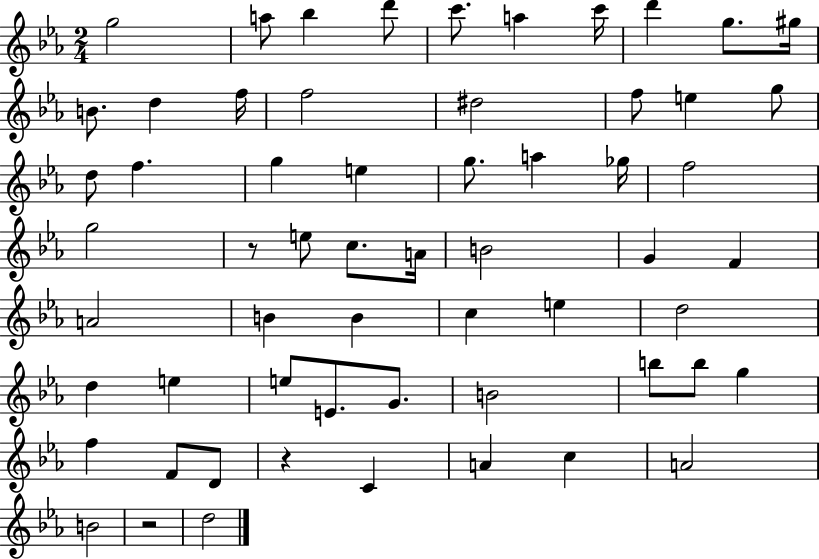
G5/h A5/e Bb5/q D6/e C6/e. A5/q C6/s D6/q G5/e. G#5/s B4/e. D5/q F5/s F5/h D#5/h F5/e E5/q G5/e D5/e F5/q. G5/q E5/q G5/e. A5/q Gb5/s F5/h G5/h R/e E5/e C5/e. A4/s B4/h G4/q F4/q A4/h B4/q B4/q C5/q E5/q D5/h D5/q E5/q E5/e E4/e. G4/e. B4/h B5/e B5/e G5/q F5/q F4/e D4/e R/q C4/q A4/q C5/q A4/h B4/h R/h D5/h